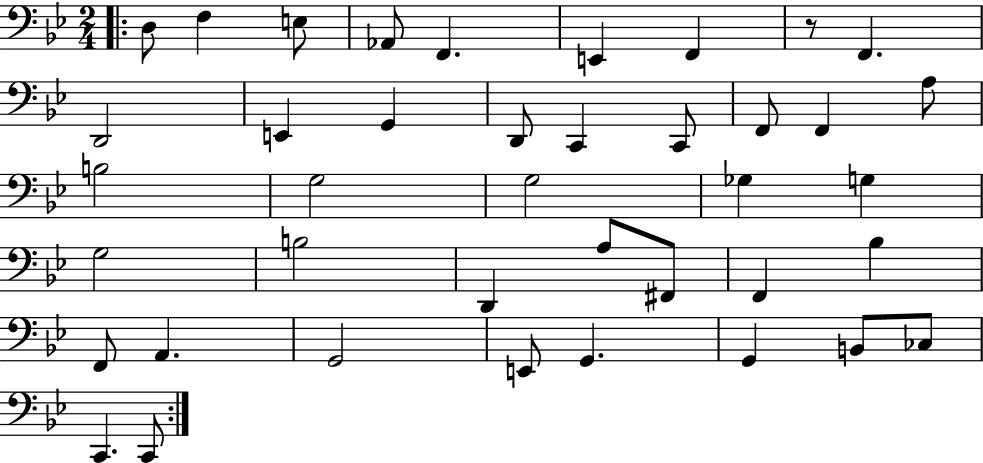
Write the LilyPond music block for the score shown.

{
  \clef bass
  \numericTimeSignature
  \time 2/4
  \key bes \major
  \repeat volta 2 { \bar ".|:" d8 f4 e8 | aes,8 f,4. | e,4 f,4 | r8 f,4. | \break d,2 | e,4 g,4 | d,8 c,4 c,8 | f,8 f,4 a8 | \break b2 | g2 | g2 | ges4 g4 | \break g2 | b2 | d,4 a8 fis,8 | f,4 bes4 | \break f,8 a,4. | g,2 | e,8 g,4. | g,4 b,8 ces8 | \break c,4. c,8 | }
}